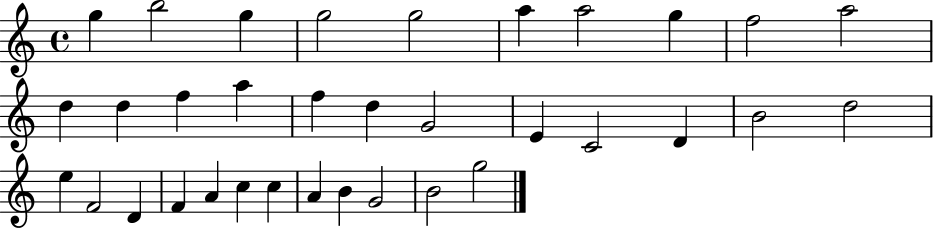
{
  \clef treble
  \time 4/4
  \defaultTimeSignature
  \key c \major
  g''4 b''2 g''4 | g''2 g''2 | a''4 a''2 g''4 | f''2 a''2 | \break d''4 d''4 f''4 a''4 | f''4 d''4 g'2 | e'4 c'2 d'4 | b'2 d''2 | \break e''4 f'2 d'4 | f'4 a'4 c''4 c''4 | a'4 b'4 g'2 | b'2 g''2 | \break \bar "|."
}